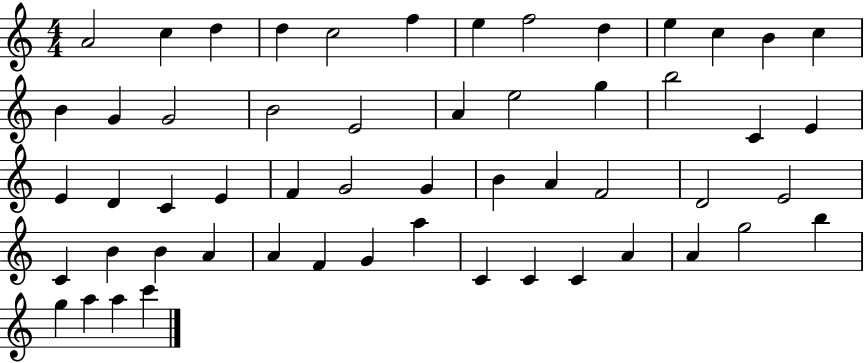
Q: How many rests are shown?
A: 0